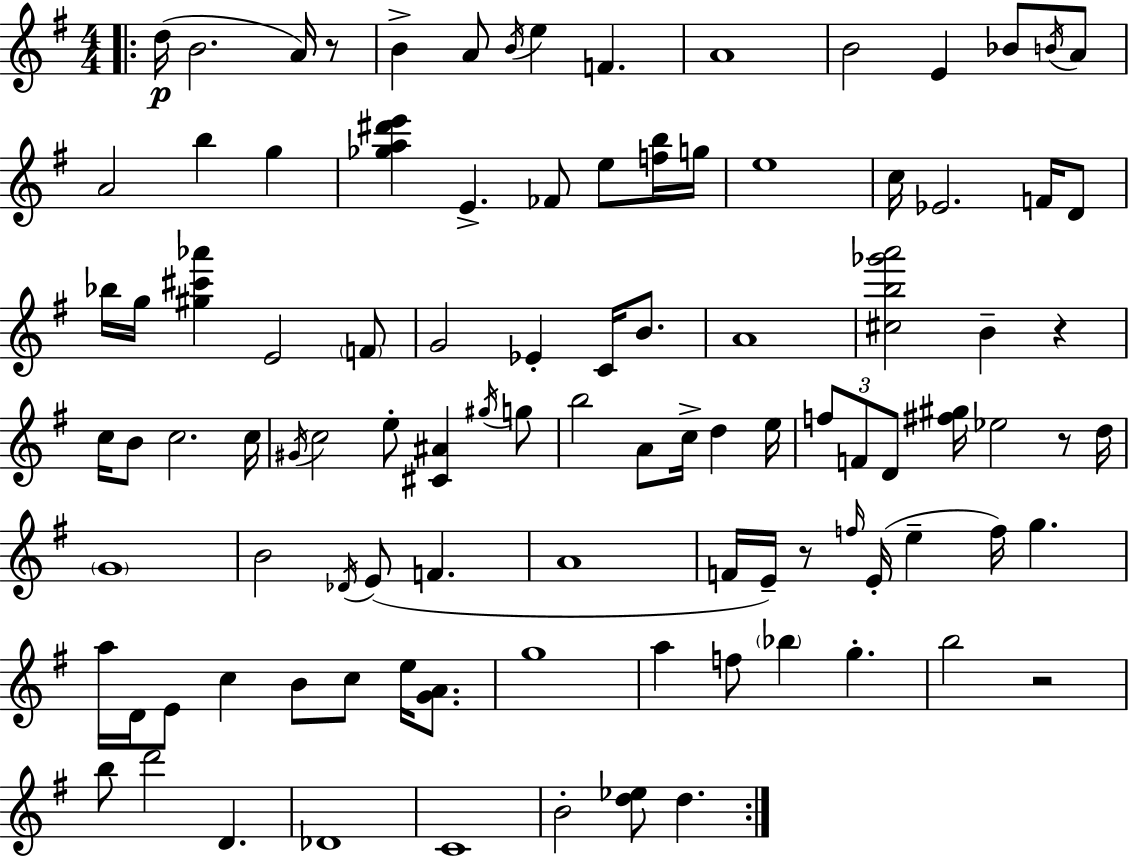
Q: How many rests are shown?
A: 5